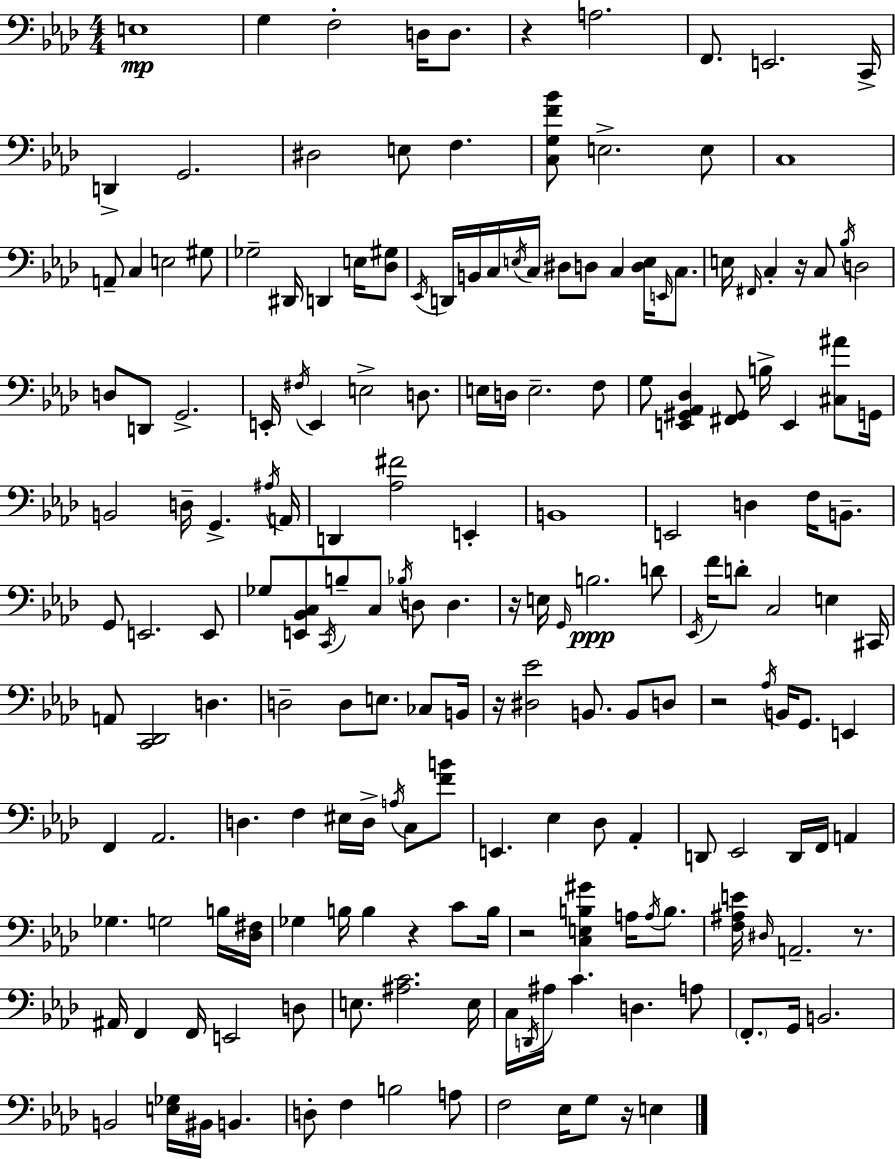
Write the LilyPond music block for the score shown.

{
  \clef bass
  \numericTimeSignature
  \time 4/4
  \key f \minor
  e1\mp | g4 f2-. d16 d8. | r4 a2. | f,8. e,2. c,16-> | \break d,4-> g,2. | dis2 e8 f4. | <c g f' bes'>8 e2.-> e8 | c1 | \break a,8-- c4 e2 gis8 | ges2-- dis,16 d,4 e16 <des gis>8 | \acciaccatura { ees,16 } d,16 b,16 c16 \acciaccatura { e16 } c16 dis8 d8 c4 <d e>16 \grace { e,16 } c8. | e16 \grace { fis,16 } c4-. r16 c8 \acciaccatura { bes16 } d2 | \break d8 d,8 g,2.-> | e,16-. \acciaccatura { fis16 } e,4 e2-> d8. | e16 d16 e2.-- f8 | g8 <e, gis, aes, des>4 <fis, gis,>8 b16-> e,4 <cis ais'>8 g,16 | \break b,2 d16-- g,4.-> \acciaccatura { ais16 } a,16 | d,4 <aes fis'>2 e,4-. | b,1 | e,2 d4 f16 b,8.-- | \break g,8 e,2. e,8 | ges8 <e, bes, c>8 \acciaccatura { c,16 } b8-- c8 \acciaccatura { bes16 } d8 d4. | r16 e16 \grace { g,16 } b2.\ppp d'8 | \acciaccatura { ees,16 } f'16 d'8-. c2 e4 cis,16 | \break a,8 <c, des,>2 d4. | d2-- d8 e8. ces8 b,16 | r16 <dis ees'>2 b,8. b,8 d8 | r2 \acciaccatura { aes16 } b,16 g,8. e,4 | \break f,4 aes,2. | d4. f4 eis16 d16-> \acciaccatura { a16 } c8 <f' b'>8 | e,4. ees4 des8 aes,4-. | d,8 ees,2 d,16 f,16 a,4 | \break ges4. g2 b16 <des fis>16 | ges4 b16 b4 r4 c'8 b16 | r2 <c e b gis'>4 a16 \acciaccatura { a16 } b8. | <f ais e'>16 \grace { dis16 } a,2.-- r8. | \break ais,16 f,4 f,16 e,2 d8 | e8. <ais c'>2. e16 | c16 \acciaccatura { d,16 } ais16 c'4. d4. a8 | \parenthesize f,8.-. g,16 b,2. | \break b,2 <e ges>16 bis,16 b,4. | d8-. f4 b2 a8 | f2 ees16 g8 r16 e4 | \bar "|."
}